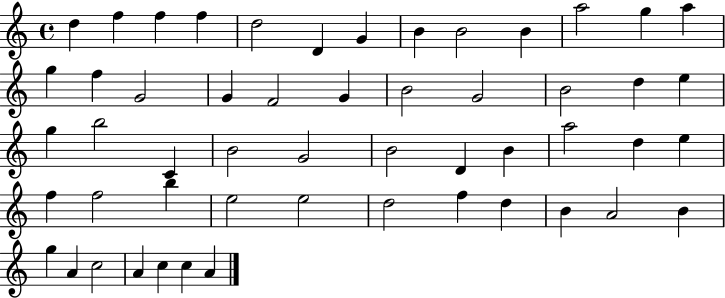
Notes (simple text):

D5/q F5/q F5/q F5/q D5/h D4/q G4/q B4/q B4/h B4/q A5/h G5/q A5/q G5/q F5/q G4/h G4/q F4/h G4/q B4/h G4/h B4/h D5/q E5/q G5/q B5/h C4/q B4/h G4/h B4/h D4/q B4/q A5/h D5/q E5/q F5/q F5/h B5/q E5/h E5/h D5/h F5/q D5/q B4/q A4/h B4/q G5/q A4/q C5/h A4/q C5/q C5/q A4/q